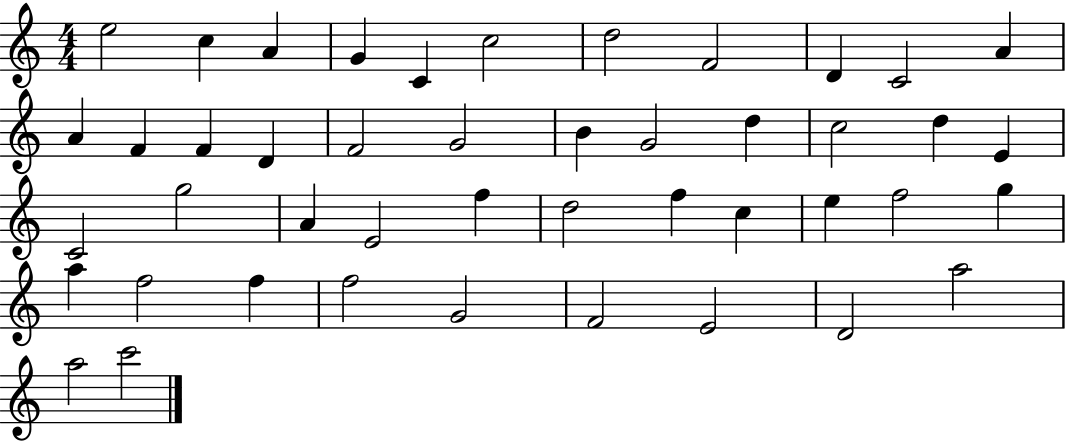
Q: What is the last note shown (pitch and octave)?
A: C6